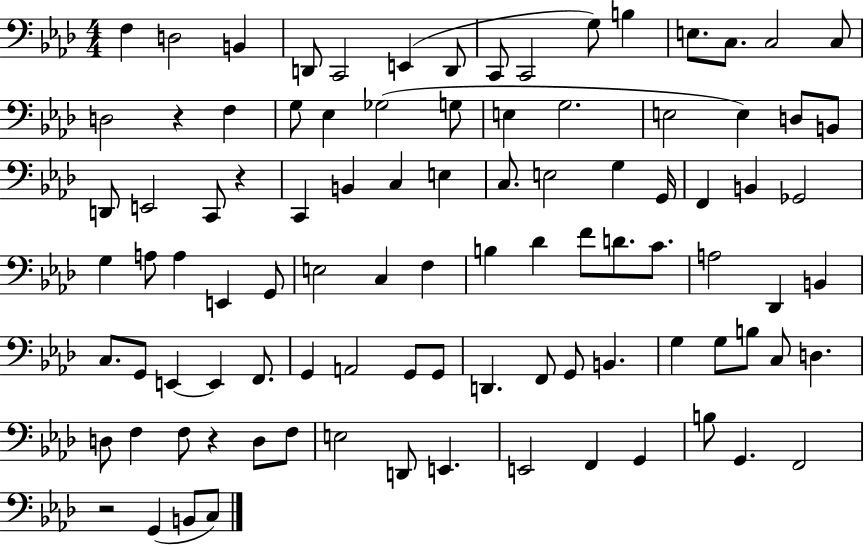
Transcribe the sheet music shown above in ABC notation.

X:1
T:
M:4/4
L:1/8
K:Ab clef=bass
F,2 =D,4 =B,,2 | =D,, C,,4 (=E,,2 =D,, | C,, C,,4 G,) =B,2 | =E,3/2 C,3/2 C,4 C, |
=D,4 z2 F,2 | G, E,2 (_G,4 =G, | =E,2 G,6 | =E,4 =E,2) =D, =B,, |
=D,, =E,,4 C,, z2 | C,,2 =B,,2 C,2 =E,2 | C,3/2 =E,4 G,2 G,,/2 | F,,2 =B,,2 _G,,4 |
G,2 =A, =A,2 =E,,2 G,, | =E,4 C,2 F,2 | =B,2 D2 F =D3/2 C3/2 | =A,4 D,,2 =B,,2 |
C,3/2 G,, =E,,2- =E,,2 F,,3/2 | G,,2 =A,,4 G,, G,, | =D,,3 F,, G,, =B,,3 | G,2 G, =B, C, =D,3 |
=D, F,2 F, z2 =D, F, | =E,4 =D,, =E,,3 | =E,,4 F,,2 G,,2 | =B, G,,3 F,,4 |
z4 (G,,2 =B,, C,) |]